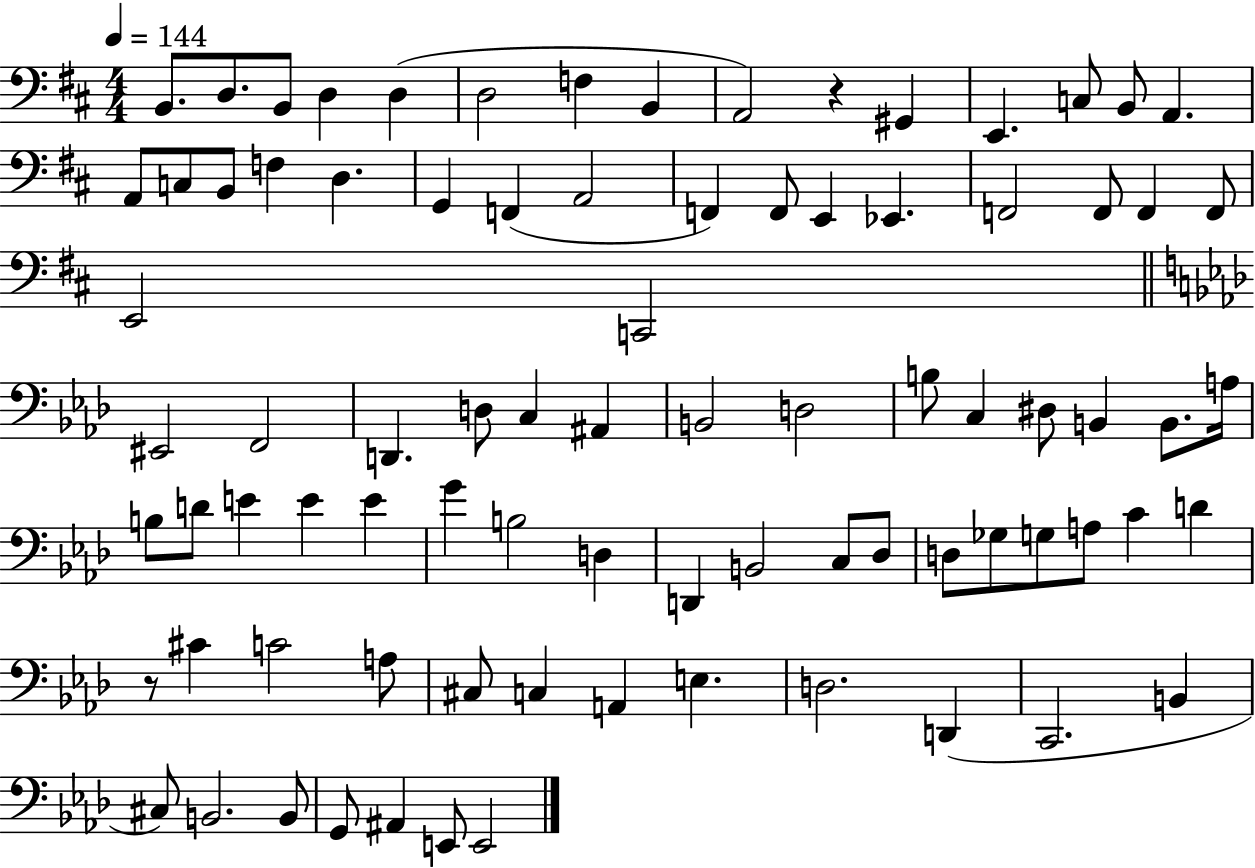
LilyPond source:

{
  \clef bass
  \numericTimeSignature
  \time 4/4
  \key d \major
  \tempo 4 = 144
  b,8. d8. b,8 d4 d4( | d2 f4 b,4 | a,2) r4 gis,4 | e,4. c8 b,8 a,4. | \break a,8 c8 b,8 f4 d4. | g,4 f,4( a,2 | f,4) f,8 e,4 ees,4. | f,2 f,8 f,4 f,8 | \break e,2 c,2 | \bar "||" \break \key aes \major eis,2 f,2 | d,4. d8 c4 ais,4 | b,2 d2 | b8 c4 dis8 b,4 b,8. a16 | \break b8 d'8 e'4 e'4 e'4 | g'4 b2 d4 | d,4 b,2 c8 des8 | d8 ges8 g8 a8 c'4 d'4 | \break r8 cis'4 c'2 a8 | cis8 c4 a,4 e4. | d2. d,4( | c,2. b,4 | \break cis8) b,2. b,8 | g,8 ais,4 e,8 e,2 | \bar "|."
}